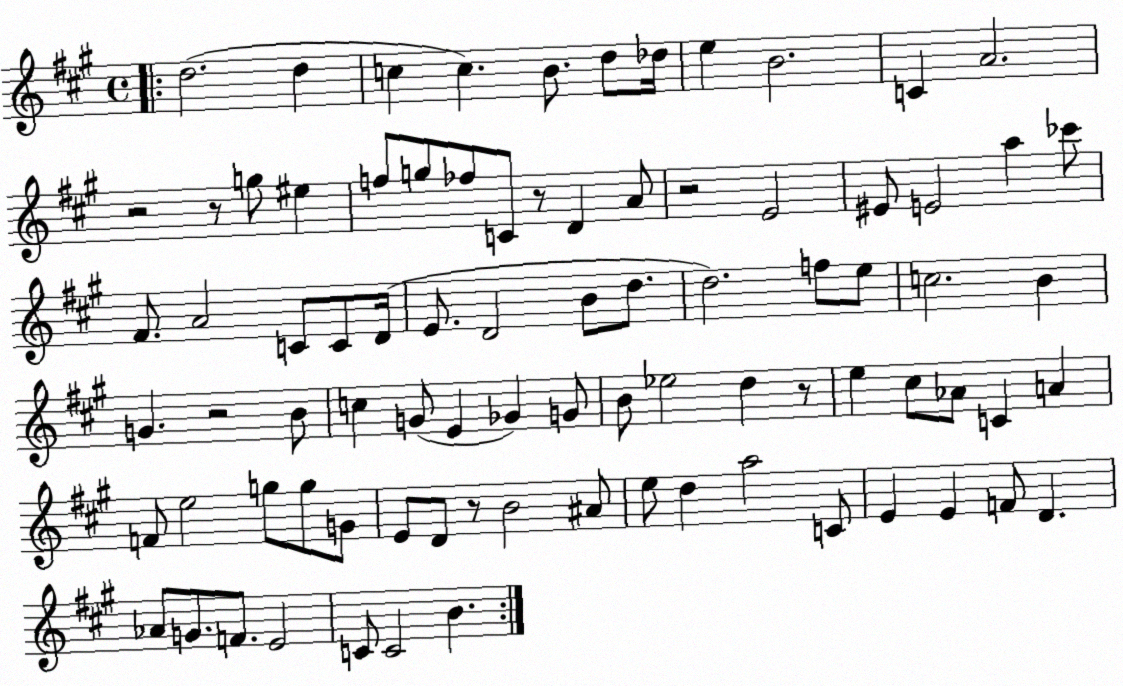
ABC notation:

X:1
T:
M:C
L:1/8
K:A
|: (d6 d2 | =c2 =c3) B3/2 d _d/2 | e2 B6 | =C2 A6 |
z4 z =g ^e2 | =f =g _f =C z D2 A | z4 E4 | ^E =E4 a2 _c' |
F3/2 A4 =C =C (D/2 | E3/2 D4 B d3/2 | d6) =f e | =c6 B2 |
=G3 z4 B | =c2 (=G E2 _G2) =G | B _e4 d2 z | e2 c _A =C2 =A2 |
=F e4 =g =g =G | E D z B4 ^A | e d2 a4 =C | E2 E2 =F D3 |
_A =G3/2 =F3/2 E4 | =C =C4 B3 :|